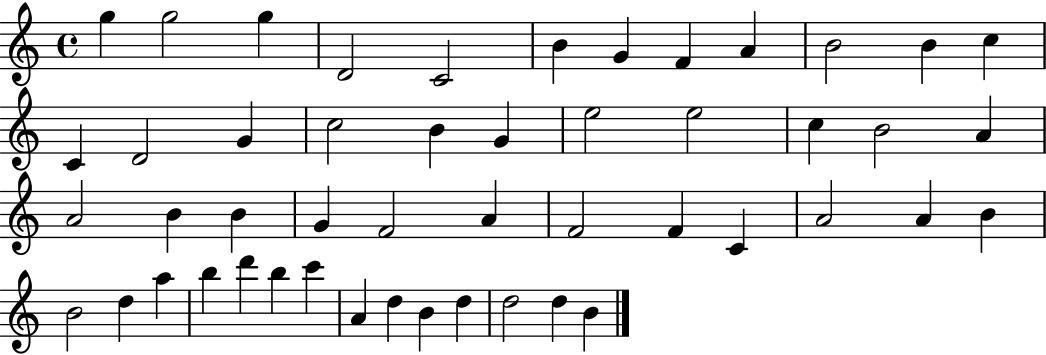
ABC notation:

X:1
T:
M:C
L:1/8
K:C
g2 g4 g2 | D4 C4 | B2 G2 F2 A2 | B4 B2 c2 |
C2 D4 G2 | c4 B2 G2 | e4 e4 | c2 B4 A2 |
A4 B2 B2 | G2 F4 A2 | F4 F2 C2 | A4 A2 B2 |
B4 d2 a2 | b2 d'2 b2 c'2 | A2 d2 B2 d2 | d4 d2 B2 |]